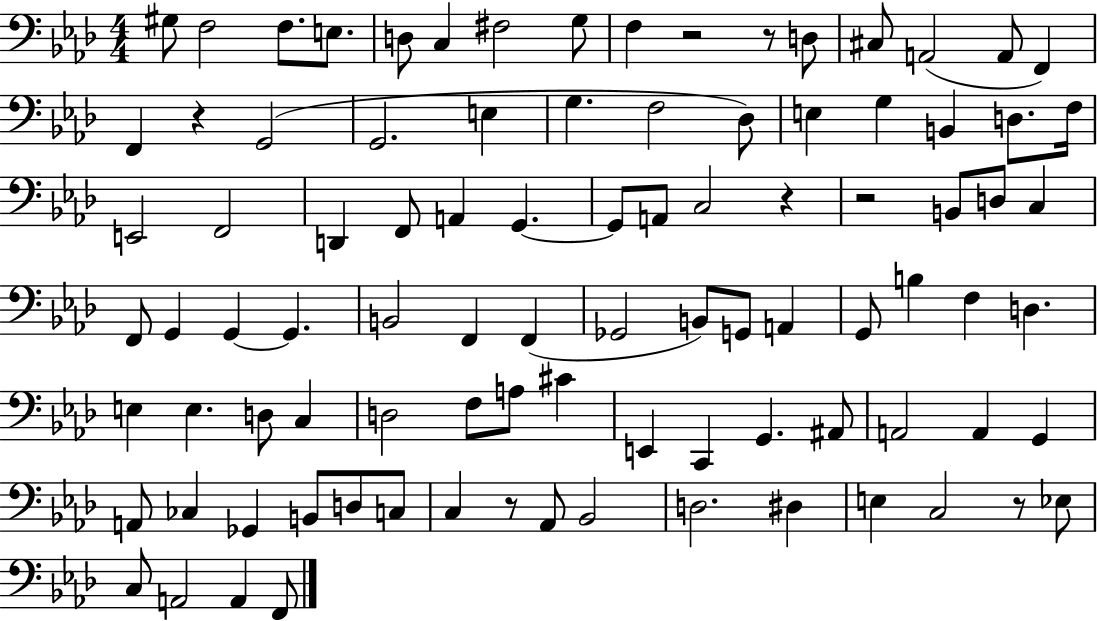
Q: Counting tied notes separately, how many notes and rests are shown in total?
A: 93